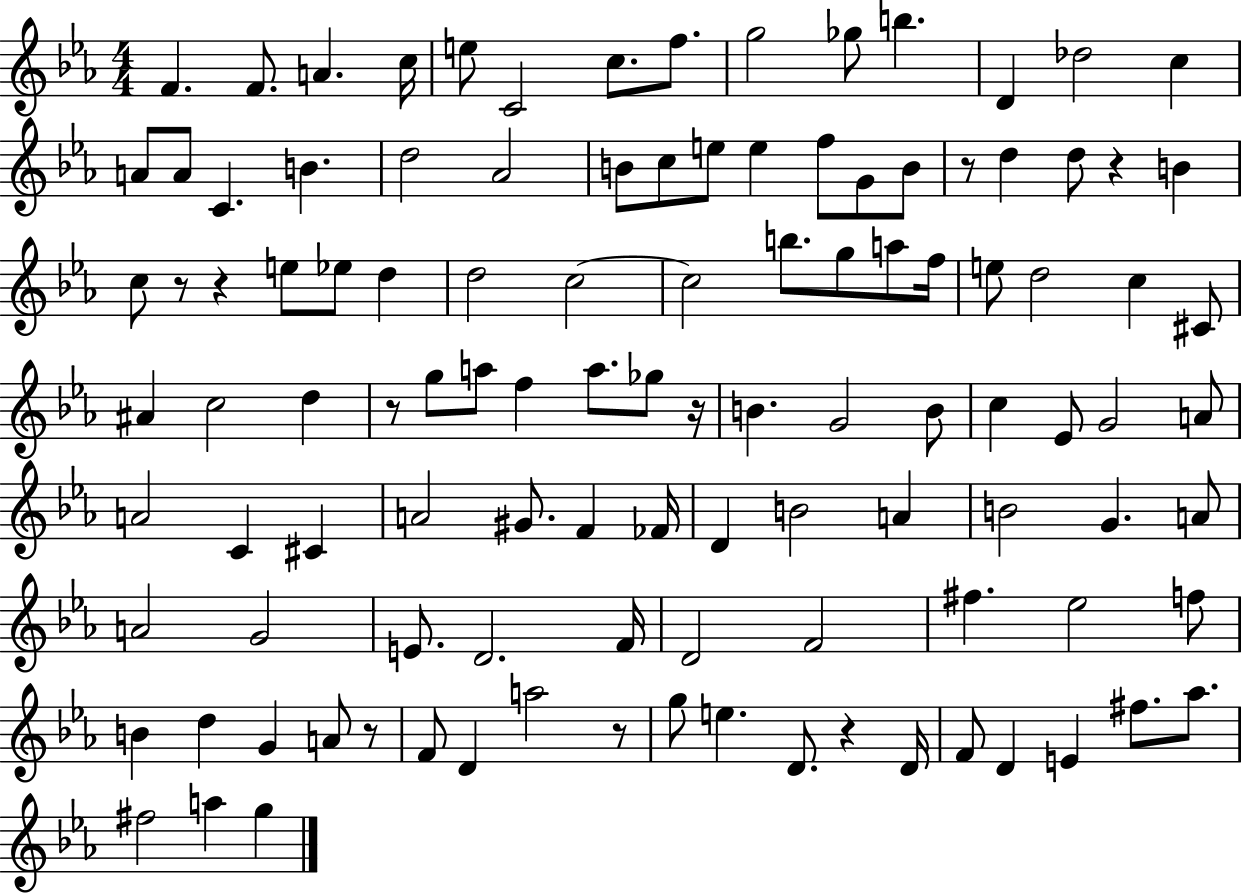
F4/q. F4/e. A4/q. C5/s E5/e C4/h C5/e. F5/e. G5/h Gb5/e B5/q. D4/q Db5/h C5/q A4/e A4/e C4/q. B4/q. D5/h Ab4/h B4/e C5/e E5/e E5/q F5/e G4/e B4/e R/e D5/q D5/e R/q B4/q C5/e R/e R/q E5/e Eb5/e D5/q D5/h C5/h C5/h B5/e. G5/e A5/e F5/s E5/e D5/h C5/q C#4/e A#4/q C5/h D5/q R/e G5/e A5/e F5/q A5/e. Gb5/e R/s B4/q. G4/h B4/e C5/q Eb4/e G4/h A4/e A4/h C4/q C#4/q A4/h G#4/e. F4/q Fb4/s D4/q B4/h A4/q B4/h G4/q. A4/e A4/h G4/h E4/e. D4/h. F4/s D4/h F4/h F#5/q. Eb5/h F5/e B4/q D5/q G4/q A4/e R/e F4/e D4/q A5/h R/e G5/e E5/q. D4/e. R/q D4/s F4/e D4/q E4/q F#5/e. Ab5/e. F#5/h A5/q G5/q